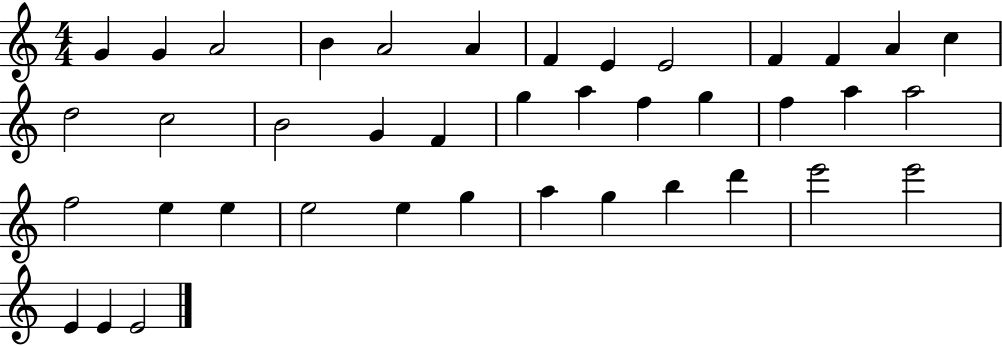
G4/q G4/q A4/h B4/q A4/h A4/q F4/q E4/q E4/h F4/q F4/q A4/q C5/q D5/h C5/h B4/h G4/q F4/q G5/q A5/q F5/q G5/q F5/q A5/q A5/h F5/h E5/q E5/q E5/h E5/q G5/q A5/q G5/q B5/q D6/q E6/h E6/h E4/q E4/q E4/h